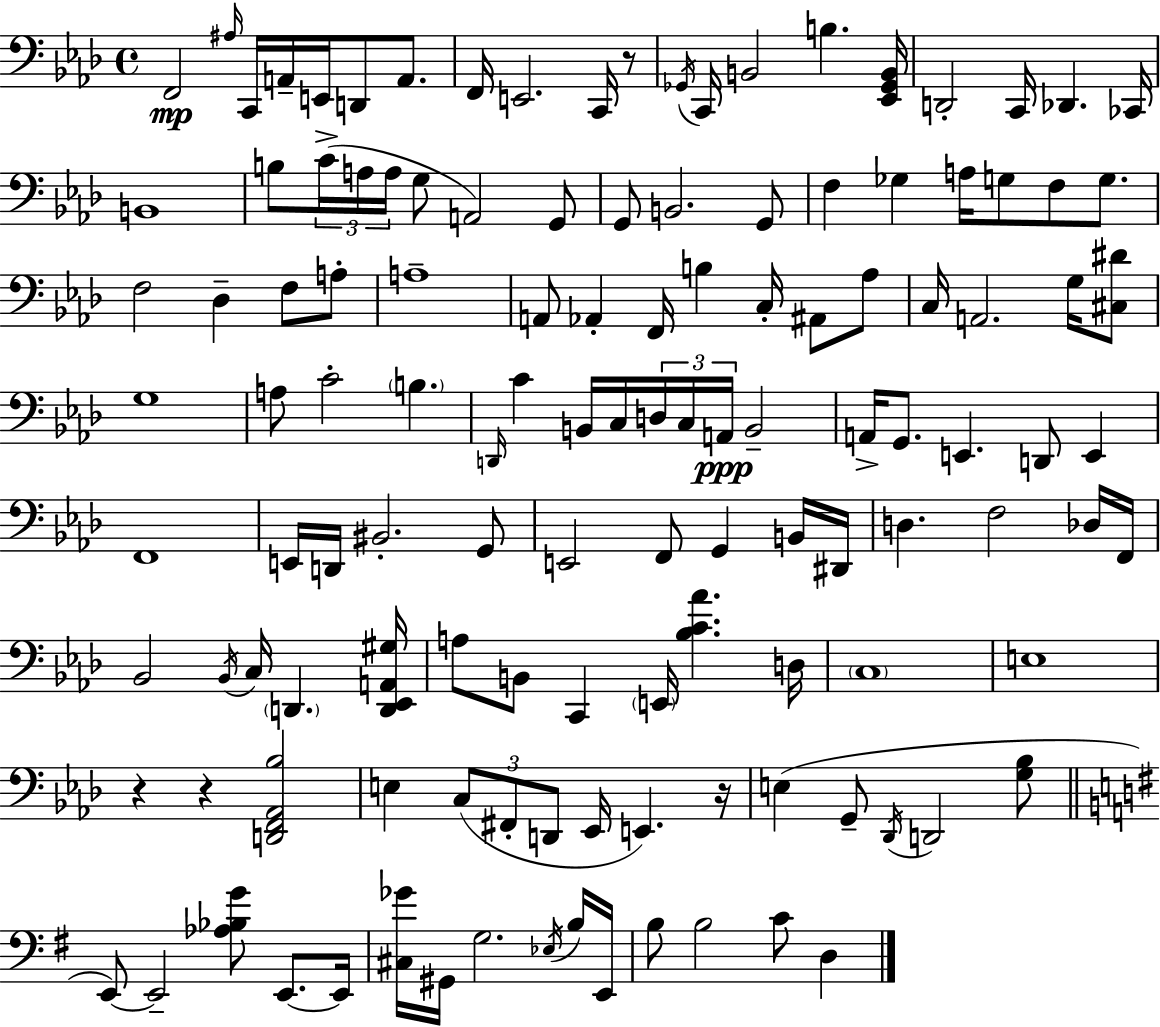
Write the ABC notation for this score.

X:1
T:
M:C
L:1/8
K:Ab clef=bass
!mp!F,,4 {^A,/2} C,,/2 !tenuto!=A,,/2 =E,,/2 =D,, =A,,3/2 | F,,/2 =E,,6 C,,/2 z | {/_G,,/2} C,,/2 =B,,4 =B,3 [E,,_G,,=B,,]/2 | .=D,,4 C,,/2 _D,,3 _C,,/2 |
=B,,8 | =B, (3(!accent!C/2 =A,/2 =A,/2 G, =A,,4) G,, | G,, =B,,6 G,, | F,2 _G,2 =A,/2 =G, F, =G,3/2 |
F,4 !tenuto!D,2 F, .=A, | !tenuto!=A,8 | =A,, ._A,,2 F,,/2 =B,2 .C,/2 ^A,, _A, | C,/2 =A,,6 G,/2 [^C,^D] |
G,8 | =A, .C4 =B,3 | {=D,,/2} C2 =B,,/2 C,/2 (3=D,/2 C,/2 !ppp!=A,,/2 !tenuto!=B,,4 | !accent!=A,,/2 G,,3/2 =E,,3 =D,, =E,,2 |
F,,8 | =E,,/2 =D,,/2 .^B,,6 G,, | =E,,4 F,, G,,2 =B,,/2 ^D,,/2 | =D,3 F,4 _D,/2 F,,/2 |
B,,4 {/B,,/2} C,/2 =D,,3 [=D,,E,,=A,,^G,]/2 | =A, =B,, C,,2 =E,,/2 [_B,C_A]3 =D,/2 | C,8 | =E,8 |
z2 z2 [=D,,F,,A,,B,]4 | =E,2 (3(C, .^F,, =D,, _E,,/2 =E,,3) z/2 | (=E,2 !tenuto!G,, {/D,,/2} =D,,4 [G,B,] ||
K:Em clef=bass
E,,-) !tenuto!E,,4 [_A,_B,G] E,,3/2- E,,/2 | [^C,_G]/2 ^G,,/2 =G,6 {/_E,/2} B,/2 =E,,/2 | B, B,4 C D,2 |]